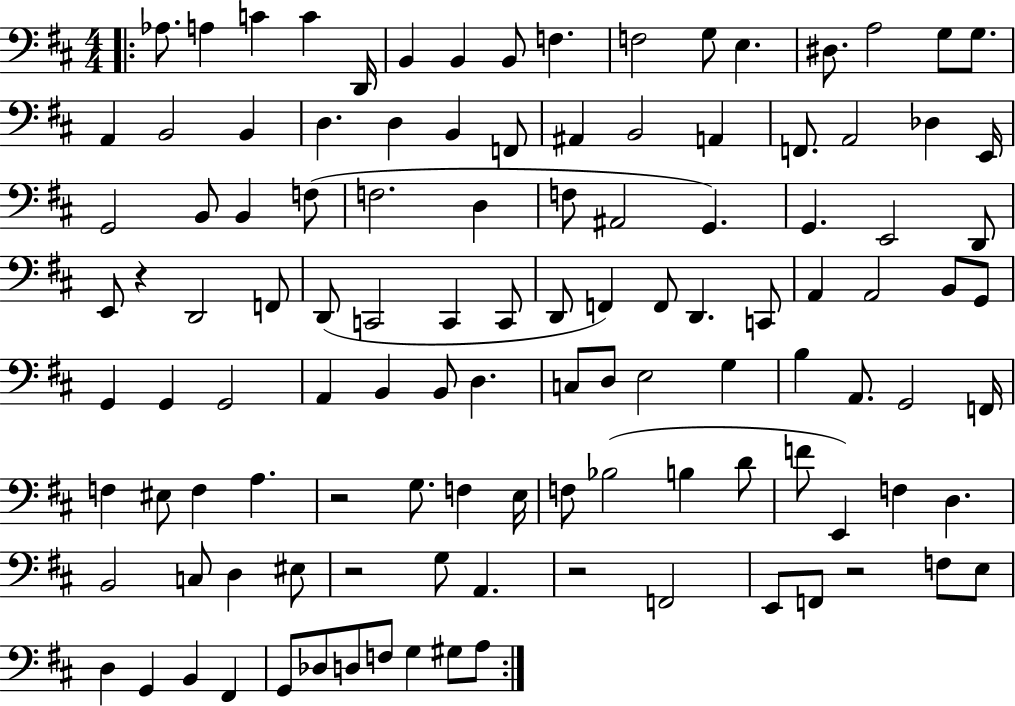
X:1
T:
M:4/4
L:1/8
K:D clef=bass
|: _A,3/2 =A,2 =C2 =C2 D,,/2 | B,,2 B,,2 B,, =F,3 | =F,4 G, E,3 | ^D,3/2 A,4 G, G,3/2 |
A,,2 B,,4 B,,2 | D,3 D,2 B,,2 =F,, | ^A,,2 B,,4 =A,,2 | =F,,3/2 A,,4 _D,2 E,,/2 |
G,,4 B,, B,,2 (=F, | =F,6 D,2 | =F, ^A,,4 G,,3) | G,,3 E,,4 D,, |
E,, z2 D,,4 =F,, | (D,, =C,,4 =C,,2 =C,, | D,, =F,,2) =F,, D,,3 =C,, | A,,2 A,,4 B,, G,, |
G,,2 G,,2 G,,4 | A,,2 B,,2 B,, D,3 | =C, D, E,4 G,2 | B,2 A,,3/2 G,,4 =F,,/2 |
=F,2 ^E, =F,2 A,3 | z4 G,3/2 =F,2 E,/2 | =F, (_B,4 =B,2 D | =F E,,2) =F,2 D,3 |
B,,4 =C, D,2 ^E, | z4 G, A,,3 | z4 =F,,4 | E,, =F,, z4 =F, E, |
D,2 G,,2 B,,2 F,,2 | G,, _D, =D, =F, G,2 ^G, A, :|